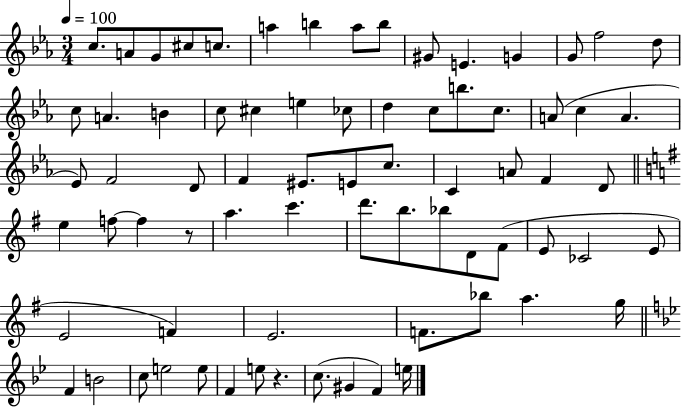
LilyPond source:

{
  \clef treble
  \numericTimeSignature
  \time 3/4
  \key ees \major
  \tempo 4 = 100
  c''8. a'8 g'8 cis''8 c''8. | a''4 b''4 a''8 b''8 | gis'8 e'4. g'4 | g'8 f''2 d''8 | \break c''8 a'4. b'4 | c''8 cis''4 e''4 ces''8 | d''4 c''8 b''8. c''8. | a'8( c''4 a'4. | \break ees'8) f'2 d'8 | f'4 eis'8. e'8 c''8. | c'4 a'8 f'4 d'8 | \bar "||" \break \key g \major e''4 f''8~ f''4 r8 | a''4. c'''4. | d'''8. b''8. bes''8 d'8 fis'8( | e'8 ces'2 e'8 | \break e'2 f'4) | e'2. | f'8. bes''8 a''4. g''16 | \bar "||" \break \key bes \major f'4 b'2 | c''8 e''2 e''8 | f'4 e''8 r4. | c''8.( gis'4 f'4) e''16 | \break \bar "|."
}